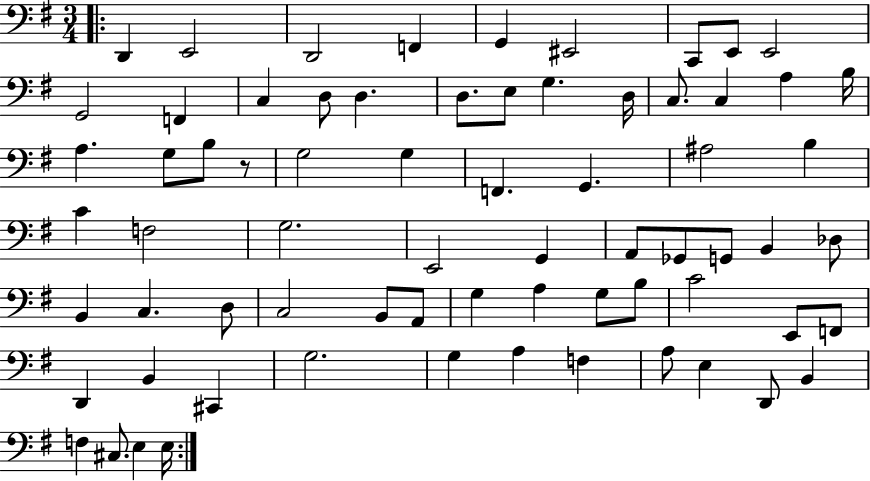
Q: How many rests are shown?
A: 1